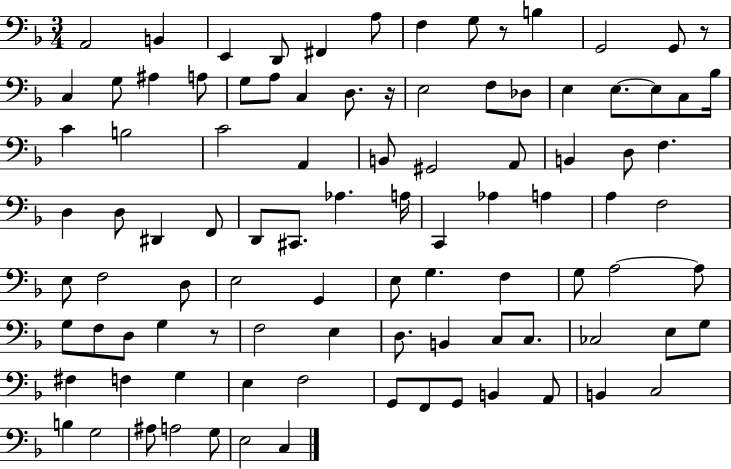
{
  \clef bass
  \numericTimeSignature
  \time 3/4
  \key f \major
  a,2 b,4 | e,4 d,8 fis,4 a8 | f4 g8 r8 b4 | g,2 g,8 r8 | \break c4 g8 ais4 a8 | g8 a8 c4 d8. r16 | e2 f8 des8 | e4 e8.~ e8 c8 bes16 | \break c'4 b2 | c'2 a,4 | b,8 gis,2 a,8 | b,4 d8 f4. | \break d4 d8 dis,4 f,8 | d,8 cis,8. aes4. a16 | c,4 aes4 a4 | a4 f2 | \break e8 f2 d8 | e2 g,4 | e8 g4. f4 | g8 a2~ a8 | \break g8 f8 d8 g4 r8 | f2 e4 | d8. b,4 c8 c8. | ces2 e8 g8 | \break fis4 f4 g4 | e4 f2 | g,8 f,8 g,8 b,4 a,8 | b,4 c2 | \break b4 g2 | ais8 a2 g8 | e2 c4 | \bar "|."
}